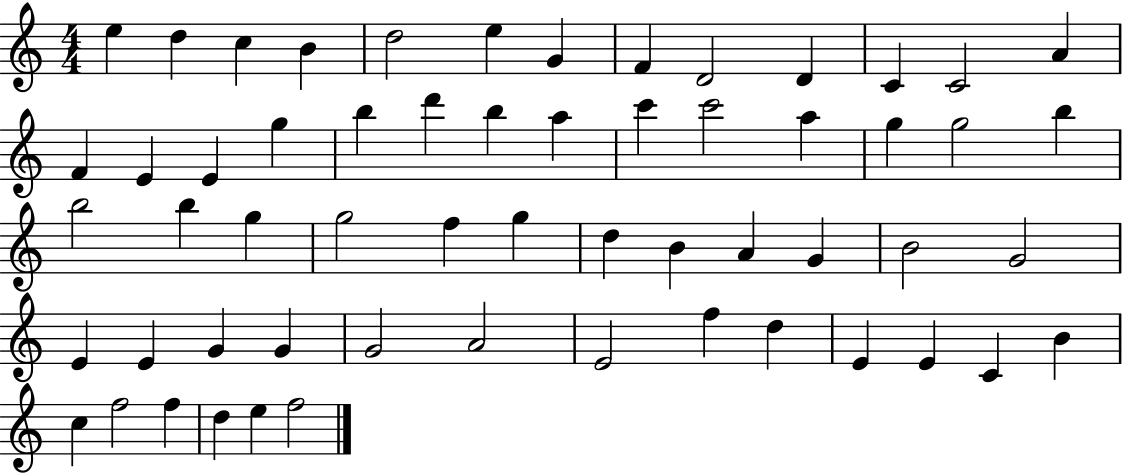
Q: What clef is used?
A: treble